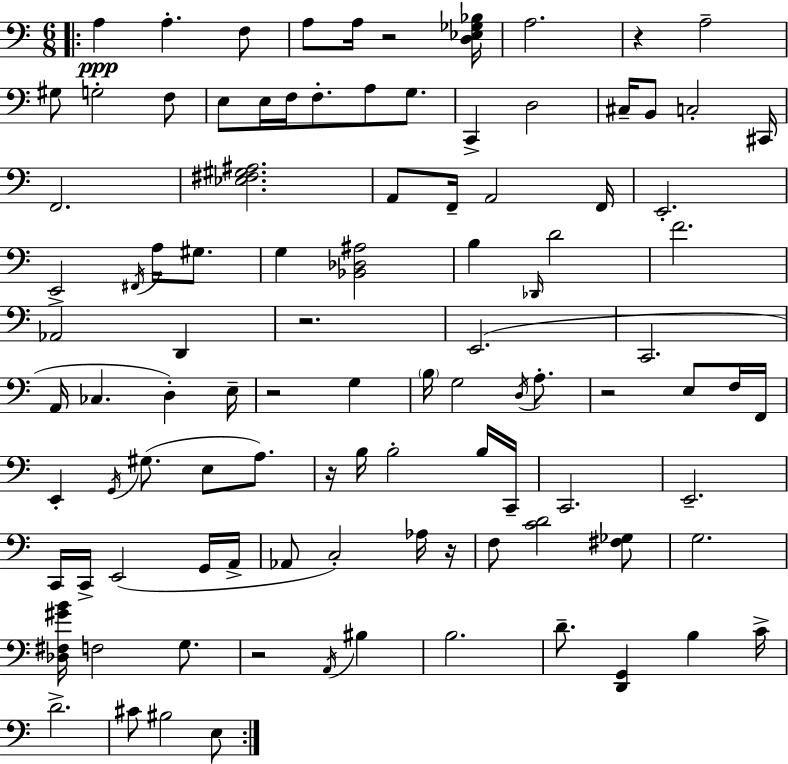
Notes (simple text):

A3/q A3/q. F3/e A3/e A3/s R/h [D3,Eb3,Gb3,Bb3]/s A3/h. R/q A3/h G#3/e G3/h F3/e E3/e E3/s F3/s F3/e. A3/e G3/e. C2/q D3/h C#3/s B2/e C3/h C#2/s F2/h. [Eb3,F#3,G#3,A#3]/h. A2/e F2/s A2/h F2/s E2/h. E2/h {F#2/s} A3/s G#3/e. G3/q [Bb2,Db3,A#3]/h B3/q {Db2/s} D4/h F4/h. Ab2/h D2/q R/h. E2/h. C2/h. A2/s Cb3/q. D3/q E3/s R/h G3/q B3/s G3/h {D3/s} A3/e. R/h E3/e F3/s F2/s E2/q {G2/s} G#3/e. E3/e A3/e. R/s B3/s B3/h B3/s C2/s C2/h. E2/h. C2/s C2/s E2/h G2/s A2/s Ab2/e C3/h Ab3/s R/s F3/e [C4,D4]/h [F#3,Gb3]/e G3/h. [Db3,F#3,G#4,B4]/s F3/h G3/e. R/h {A2/s} B#3/q B3/h. D4/e. [D2,G2]/q B3/q C4/s D4/h. C#4/e B#3/h E3/e